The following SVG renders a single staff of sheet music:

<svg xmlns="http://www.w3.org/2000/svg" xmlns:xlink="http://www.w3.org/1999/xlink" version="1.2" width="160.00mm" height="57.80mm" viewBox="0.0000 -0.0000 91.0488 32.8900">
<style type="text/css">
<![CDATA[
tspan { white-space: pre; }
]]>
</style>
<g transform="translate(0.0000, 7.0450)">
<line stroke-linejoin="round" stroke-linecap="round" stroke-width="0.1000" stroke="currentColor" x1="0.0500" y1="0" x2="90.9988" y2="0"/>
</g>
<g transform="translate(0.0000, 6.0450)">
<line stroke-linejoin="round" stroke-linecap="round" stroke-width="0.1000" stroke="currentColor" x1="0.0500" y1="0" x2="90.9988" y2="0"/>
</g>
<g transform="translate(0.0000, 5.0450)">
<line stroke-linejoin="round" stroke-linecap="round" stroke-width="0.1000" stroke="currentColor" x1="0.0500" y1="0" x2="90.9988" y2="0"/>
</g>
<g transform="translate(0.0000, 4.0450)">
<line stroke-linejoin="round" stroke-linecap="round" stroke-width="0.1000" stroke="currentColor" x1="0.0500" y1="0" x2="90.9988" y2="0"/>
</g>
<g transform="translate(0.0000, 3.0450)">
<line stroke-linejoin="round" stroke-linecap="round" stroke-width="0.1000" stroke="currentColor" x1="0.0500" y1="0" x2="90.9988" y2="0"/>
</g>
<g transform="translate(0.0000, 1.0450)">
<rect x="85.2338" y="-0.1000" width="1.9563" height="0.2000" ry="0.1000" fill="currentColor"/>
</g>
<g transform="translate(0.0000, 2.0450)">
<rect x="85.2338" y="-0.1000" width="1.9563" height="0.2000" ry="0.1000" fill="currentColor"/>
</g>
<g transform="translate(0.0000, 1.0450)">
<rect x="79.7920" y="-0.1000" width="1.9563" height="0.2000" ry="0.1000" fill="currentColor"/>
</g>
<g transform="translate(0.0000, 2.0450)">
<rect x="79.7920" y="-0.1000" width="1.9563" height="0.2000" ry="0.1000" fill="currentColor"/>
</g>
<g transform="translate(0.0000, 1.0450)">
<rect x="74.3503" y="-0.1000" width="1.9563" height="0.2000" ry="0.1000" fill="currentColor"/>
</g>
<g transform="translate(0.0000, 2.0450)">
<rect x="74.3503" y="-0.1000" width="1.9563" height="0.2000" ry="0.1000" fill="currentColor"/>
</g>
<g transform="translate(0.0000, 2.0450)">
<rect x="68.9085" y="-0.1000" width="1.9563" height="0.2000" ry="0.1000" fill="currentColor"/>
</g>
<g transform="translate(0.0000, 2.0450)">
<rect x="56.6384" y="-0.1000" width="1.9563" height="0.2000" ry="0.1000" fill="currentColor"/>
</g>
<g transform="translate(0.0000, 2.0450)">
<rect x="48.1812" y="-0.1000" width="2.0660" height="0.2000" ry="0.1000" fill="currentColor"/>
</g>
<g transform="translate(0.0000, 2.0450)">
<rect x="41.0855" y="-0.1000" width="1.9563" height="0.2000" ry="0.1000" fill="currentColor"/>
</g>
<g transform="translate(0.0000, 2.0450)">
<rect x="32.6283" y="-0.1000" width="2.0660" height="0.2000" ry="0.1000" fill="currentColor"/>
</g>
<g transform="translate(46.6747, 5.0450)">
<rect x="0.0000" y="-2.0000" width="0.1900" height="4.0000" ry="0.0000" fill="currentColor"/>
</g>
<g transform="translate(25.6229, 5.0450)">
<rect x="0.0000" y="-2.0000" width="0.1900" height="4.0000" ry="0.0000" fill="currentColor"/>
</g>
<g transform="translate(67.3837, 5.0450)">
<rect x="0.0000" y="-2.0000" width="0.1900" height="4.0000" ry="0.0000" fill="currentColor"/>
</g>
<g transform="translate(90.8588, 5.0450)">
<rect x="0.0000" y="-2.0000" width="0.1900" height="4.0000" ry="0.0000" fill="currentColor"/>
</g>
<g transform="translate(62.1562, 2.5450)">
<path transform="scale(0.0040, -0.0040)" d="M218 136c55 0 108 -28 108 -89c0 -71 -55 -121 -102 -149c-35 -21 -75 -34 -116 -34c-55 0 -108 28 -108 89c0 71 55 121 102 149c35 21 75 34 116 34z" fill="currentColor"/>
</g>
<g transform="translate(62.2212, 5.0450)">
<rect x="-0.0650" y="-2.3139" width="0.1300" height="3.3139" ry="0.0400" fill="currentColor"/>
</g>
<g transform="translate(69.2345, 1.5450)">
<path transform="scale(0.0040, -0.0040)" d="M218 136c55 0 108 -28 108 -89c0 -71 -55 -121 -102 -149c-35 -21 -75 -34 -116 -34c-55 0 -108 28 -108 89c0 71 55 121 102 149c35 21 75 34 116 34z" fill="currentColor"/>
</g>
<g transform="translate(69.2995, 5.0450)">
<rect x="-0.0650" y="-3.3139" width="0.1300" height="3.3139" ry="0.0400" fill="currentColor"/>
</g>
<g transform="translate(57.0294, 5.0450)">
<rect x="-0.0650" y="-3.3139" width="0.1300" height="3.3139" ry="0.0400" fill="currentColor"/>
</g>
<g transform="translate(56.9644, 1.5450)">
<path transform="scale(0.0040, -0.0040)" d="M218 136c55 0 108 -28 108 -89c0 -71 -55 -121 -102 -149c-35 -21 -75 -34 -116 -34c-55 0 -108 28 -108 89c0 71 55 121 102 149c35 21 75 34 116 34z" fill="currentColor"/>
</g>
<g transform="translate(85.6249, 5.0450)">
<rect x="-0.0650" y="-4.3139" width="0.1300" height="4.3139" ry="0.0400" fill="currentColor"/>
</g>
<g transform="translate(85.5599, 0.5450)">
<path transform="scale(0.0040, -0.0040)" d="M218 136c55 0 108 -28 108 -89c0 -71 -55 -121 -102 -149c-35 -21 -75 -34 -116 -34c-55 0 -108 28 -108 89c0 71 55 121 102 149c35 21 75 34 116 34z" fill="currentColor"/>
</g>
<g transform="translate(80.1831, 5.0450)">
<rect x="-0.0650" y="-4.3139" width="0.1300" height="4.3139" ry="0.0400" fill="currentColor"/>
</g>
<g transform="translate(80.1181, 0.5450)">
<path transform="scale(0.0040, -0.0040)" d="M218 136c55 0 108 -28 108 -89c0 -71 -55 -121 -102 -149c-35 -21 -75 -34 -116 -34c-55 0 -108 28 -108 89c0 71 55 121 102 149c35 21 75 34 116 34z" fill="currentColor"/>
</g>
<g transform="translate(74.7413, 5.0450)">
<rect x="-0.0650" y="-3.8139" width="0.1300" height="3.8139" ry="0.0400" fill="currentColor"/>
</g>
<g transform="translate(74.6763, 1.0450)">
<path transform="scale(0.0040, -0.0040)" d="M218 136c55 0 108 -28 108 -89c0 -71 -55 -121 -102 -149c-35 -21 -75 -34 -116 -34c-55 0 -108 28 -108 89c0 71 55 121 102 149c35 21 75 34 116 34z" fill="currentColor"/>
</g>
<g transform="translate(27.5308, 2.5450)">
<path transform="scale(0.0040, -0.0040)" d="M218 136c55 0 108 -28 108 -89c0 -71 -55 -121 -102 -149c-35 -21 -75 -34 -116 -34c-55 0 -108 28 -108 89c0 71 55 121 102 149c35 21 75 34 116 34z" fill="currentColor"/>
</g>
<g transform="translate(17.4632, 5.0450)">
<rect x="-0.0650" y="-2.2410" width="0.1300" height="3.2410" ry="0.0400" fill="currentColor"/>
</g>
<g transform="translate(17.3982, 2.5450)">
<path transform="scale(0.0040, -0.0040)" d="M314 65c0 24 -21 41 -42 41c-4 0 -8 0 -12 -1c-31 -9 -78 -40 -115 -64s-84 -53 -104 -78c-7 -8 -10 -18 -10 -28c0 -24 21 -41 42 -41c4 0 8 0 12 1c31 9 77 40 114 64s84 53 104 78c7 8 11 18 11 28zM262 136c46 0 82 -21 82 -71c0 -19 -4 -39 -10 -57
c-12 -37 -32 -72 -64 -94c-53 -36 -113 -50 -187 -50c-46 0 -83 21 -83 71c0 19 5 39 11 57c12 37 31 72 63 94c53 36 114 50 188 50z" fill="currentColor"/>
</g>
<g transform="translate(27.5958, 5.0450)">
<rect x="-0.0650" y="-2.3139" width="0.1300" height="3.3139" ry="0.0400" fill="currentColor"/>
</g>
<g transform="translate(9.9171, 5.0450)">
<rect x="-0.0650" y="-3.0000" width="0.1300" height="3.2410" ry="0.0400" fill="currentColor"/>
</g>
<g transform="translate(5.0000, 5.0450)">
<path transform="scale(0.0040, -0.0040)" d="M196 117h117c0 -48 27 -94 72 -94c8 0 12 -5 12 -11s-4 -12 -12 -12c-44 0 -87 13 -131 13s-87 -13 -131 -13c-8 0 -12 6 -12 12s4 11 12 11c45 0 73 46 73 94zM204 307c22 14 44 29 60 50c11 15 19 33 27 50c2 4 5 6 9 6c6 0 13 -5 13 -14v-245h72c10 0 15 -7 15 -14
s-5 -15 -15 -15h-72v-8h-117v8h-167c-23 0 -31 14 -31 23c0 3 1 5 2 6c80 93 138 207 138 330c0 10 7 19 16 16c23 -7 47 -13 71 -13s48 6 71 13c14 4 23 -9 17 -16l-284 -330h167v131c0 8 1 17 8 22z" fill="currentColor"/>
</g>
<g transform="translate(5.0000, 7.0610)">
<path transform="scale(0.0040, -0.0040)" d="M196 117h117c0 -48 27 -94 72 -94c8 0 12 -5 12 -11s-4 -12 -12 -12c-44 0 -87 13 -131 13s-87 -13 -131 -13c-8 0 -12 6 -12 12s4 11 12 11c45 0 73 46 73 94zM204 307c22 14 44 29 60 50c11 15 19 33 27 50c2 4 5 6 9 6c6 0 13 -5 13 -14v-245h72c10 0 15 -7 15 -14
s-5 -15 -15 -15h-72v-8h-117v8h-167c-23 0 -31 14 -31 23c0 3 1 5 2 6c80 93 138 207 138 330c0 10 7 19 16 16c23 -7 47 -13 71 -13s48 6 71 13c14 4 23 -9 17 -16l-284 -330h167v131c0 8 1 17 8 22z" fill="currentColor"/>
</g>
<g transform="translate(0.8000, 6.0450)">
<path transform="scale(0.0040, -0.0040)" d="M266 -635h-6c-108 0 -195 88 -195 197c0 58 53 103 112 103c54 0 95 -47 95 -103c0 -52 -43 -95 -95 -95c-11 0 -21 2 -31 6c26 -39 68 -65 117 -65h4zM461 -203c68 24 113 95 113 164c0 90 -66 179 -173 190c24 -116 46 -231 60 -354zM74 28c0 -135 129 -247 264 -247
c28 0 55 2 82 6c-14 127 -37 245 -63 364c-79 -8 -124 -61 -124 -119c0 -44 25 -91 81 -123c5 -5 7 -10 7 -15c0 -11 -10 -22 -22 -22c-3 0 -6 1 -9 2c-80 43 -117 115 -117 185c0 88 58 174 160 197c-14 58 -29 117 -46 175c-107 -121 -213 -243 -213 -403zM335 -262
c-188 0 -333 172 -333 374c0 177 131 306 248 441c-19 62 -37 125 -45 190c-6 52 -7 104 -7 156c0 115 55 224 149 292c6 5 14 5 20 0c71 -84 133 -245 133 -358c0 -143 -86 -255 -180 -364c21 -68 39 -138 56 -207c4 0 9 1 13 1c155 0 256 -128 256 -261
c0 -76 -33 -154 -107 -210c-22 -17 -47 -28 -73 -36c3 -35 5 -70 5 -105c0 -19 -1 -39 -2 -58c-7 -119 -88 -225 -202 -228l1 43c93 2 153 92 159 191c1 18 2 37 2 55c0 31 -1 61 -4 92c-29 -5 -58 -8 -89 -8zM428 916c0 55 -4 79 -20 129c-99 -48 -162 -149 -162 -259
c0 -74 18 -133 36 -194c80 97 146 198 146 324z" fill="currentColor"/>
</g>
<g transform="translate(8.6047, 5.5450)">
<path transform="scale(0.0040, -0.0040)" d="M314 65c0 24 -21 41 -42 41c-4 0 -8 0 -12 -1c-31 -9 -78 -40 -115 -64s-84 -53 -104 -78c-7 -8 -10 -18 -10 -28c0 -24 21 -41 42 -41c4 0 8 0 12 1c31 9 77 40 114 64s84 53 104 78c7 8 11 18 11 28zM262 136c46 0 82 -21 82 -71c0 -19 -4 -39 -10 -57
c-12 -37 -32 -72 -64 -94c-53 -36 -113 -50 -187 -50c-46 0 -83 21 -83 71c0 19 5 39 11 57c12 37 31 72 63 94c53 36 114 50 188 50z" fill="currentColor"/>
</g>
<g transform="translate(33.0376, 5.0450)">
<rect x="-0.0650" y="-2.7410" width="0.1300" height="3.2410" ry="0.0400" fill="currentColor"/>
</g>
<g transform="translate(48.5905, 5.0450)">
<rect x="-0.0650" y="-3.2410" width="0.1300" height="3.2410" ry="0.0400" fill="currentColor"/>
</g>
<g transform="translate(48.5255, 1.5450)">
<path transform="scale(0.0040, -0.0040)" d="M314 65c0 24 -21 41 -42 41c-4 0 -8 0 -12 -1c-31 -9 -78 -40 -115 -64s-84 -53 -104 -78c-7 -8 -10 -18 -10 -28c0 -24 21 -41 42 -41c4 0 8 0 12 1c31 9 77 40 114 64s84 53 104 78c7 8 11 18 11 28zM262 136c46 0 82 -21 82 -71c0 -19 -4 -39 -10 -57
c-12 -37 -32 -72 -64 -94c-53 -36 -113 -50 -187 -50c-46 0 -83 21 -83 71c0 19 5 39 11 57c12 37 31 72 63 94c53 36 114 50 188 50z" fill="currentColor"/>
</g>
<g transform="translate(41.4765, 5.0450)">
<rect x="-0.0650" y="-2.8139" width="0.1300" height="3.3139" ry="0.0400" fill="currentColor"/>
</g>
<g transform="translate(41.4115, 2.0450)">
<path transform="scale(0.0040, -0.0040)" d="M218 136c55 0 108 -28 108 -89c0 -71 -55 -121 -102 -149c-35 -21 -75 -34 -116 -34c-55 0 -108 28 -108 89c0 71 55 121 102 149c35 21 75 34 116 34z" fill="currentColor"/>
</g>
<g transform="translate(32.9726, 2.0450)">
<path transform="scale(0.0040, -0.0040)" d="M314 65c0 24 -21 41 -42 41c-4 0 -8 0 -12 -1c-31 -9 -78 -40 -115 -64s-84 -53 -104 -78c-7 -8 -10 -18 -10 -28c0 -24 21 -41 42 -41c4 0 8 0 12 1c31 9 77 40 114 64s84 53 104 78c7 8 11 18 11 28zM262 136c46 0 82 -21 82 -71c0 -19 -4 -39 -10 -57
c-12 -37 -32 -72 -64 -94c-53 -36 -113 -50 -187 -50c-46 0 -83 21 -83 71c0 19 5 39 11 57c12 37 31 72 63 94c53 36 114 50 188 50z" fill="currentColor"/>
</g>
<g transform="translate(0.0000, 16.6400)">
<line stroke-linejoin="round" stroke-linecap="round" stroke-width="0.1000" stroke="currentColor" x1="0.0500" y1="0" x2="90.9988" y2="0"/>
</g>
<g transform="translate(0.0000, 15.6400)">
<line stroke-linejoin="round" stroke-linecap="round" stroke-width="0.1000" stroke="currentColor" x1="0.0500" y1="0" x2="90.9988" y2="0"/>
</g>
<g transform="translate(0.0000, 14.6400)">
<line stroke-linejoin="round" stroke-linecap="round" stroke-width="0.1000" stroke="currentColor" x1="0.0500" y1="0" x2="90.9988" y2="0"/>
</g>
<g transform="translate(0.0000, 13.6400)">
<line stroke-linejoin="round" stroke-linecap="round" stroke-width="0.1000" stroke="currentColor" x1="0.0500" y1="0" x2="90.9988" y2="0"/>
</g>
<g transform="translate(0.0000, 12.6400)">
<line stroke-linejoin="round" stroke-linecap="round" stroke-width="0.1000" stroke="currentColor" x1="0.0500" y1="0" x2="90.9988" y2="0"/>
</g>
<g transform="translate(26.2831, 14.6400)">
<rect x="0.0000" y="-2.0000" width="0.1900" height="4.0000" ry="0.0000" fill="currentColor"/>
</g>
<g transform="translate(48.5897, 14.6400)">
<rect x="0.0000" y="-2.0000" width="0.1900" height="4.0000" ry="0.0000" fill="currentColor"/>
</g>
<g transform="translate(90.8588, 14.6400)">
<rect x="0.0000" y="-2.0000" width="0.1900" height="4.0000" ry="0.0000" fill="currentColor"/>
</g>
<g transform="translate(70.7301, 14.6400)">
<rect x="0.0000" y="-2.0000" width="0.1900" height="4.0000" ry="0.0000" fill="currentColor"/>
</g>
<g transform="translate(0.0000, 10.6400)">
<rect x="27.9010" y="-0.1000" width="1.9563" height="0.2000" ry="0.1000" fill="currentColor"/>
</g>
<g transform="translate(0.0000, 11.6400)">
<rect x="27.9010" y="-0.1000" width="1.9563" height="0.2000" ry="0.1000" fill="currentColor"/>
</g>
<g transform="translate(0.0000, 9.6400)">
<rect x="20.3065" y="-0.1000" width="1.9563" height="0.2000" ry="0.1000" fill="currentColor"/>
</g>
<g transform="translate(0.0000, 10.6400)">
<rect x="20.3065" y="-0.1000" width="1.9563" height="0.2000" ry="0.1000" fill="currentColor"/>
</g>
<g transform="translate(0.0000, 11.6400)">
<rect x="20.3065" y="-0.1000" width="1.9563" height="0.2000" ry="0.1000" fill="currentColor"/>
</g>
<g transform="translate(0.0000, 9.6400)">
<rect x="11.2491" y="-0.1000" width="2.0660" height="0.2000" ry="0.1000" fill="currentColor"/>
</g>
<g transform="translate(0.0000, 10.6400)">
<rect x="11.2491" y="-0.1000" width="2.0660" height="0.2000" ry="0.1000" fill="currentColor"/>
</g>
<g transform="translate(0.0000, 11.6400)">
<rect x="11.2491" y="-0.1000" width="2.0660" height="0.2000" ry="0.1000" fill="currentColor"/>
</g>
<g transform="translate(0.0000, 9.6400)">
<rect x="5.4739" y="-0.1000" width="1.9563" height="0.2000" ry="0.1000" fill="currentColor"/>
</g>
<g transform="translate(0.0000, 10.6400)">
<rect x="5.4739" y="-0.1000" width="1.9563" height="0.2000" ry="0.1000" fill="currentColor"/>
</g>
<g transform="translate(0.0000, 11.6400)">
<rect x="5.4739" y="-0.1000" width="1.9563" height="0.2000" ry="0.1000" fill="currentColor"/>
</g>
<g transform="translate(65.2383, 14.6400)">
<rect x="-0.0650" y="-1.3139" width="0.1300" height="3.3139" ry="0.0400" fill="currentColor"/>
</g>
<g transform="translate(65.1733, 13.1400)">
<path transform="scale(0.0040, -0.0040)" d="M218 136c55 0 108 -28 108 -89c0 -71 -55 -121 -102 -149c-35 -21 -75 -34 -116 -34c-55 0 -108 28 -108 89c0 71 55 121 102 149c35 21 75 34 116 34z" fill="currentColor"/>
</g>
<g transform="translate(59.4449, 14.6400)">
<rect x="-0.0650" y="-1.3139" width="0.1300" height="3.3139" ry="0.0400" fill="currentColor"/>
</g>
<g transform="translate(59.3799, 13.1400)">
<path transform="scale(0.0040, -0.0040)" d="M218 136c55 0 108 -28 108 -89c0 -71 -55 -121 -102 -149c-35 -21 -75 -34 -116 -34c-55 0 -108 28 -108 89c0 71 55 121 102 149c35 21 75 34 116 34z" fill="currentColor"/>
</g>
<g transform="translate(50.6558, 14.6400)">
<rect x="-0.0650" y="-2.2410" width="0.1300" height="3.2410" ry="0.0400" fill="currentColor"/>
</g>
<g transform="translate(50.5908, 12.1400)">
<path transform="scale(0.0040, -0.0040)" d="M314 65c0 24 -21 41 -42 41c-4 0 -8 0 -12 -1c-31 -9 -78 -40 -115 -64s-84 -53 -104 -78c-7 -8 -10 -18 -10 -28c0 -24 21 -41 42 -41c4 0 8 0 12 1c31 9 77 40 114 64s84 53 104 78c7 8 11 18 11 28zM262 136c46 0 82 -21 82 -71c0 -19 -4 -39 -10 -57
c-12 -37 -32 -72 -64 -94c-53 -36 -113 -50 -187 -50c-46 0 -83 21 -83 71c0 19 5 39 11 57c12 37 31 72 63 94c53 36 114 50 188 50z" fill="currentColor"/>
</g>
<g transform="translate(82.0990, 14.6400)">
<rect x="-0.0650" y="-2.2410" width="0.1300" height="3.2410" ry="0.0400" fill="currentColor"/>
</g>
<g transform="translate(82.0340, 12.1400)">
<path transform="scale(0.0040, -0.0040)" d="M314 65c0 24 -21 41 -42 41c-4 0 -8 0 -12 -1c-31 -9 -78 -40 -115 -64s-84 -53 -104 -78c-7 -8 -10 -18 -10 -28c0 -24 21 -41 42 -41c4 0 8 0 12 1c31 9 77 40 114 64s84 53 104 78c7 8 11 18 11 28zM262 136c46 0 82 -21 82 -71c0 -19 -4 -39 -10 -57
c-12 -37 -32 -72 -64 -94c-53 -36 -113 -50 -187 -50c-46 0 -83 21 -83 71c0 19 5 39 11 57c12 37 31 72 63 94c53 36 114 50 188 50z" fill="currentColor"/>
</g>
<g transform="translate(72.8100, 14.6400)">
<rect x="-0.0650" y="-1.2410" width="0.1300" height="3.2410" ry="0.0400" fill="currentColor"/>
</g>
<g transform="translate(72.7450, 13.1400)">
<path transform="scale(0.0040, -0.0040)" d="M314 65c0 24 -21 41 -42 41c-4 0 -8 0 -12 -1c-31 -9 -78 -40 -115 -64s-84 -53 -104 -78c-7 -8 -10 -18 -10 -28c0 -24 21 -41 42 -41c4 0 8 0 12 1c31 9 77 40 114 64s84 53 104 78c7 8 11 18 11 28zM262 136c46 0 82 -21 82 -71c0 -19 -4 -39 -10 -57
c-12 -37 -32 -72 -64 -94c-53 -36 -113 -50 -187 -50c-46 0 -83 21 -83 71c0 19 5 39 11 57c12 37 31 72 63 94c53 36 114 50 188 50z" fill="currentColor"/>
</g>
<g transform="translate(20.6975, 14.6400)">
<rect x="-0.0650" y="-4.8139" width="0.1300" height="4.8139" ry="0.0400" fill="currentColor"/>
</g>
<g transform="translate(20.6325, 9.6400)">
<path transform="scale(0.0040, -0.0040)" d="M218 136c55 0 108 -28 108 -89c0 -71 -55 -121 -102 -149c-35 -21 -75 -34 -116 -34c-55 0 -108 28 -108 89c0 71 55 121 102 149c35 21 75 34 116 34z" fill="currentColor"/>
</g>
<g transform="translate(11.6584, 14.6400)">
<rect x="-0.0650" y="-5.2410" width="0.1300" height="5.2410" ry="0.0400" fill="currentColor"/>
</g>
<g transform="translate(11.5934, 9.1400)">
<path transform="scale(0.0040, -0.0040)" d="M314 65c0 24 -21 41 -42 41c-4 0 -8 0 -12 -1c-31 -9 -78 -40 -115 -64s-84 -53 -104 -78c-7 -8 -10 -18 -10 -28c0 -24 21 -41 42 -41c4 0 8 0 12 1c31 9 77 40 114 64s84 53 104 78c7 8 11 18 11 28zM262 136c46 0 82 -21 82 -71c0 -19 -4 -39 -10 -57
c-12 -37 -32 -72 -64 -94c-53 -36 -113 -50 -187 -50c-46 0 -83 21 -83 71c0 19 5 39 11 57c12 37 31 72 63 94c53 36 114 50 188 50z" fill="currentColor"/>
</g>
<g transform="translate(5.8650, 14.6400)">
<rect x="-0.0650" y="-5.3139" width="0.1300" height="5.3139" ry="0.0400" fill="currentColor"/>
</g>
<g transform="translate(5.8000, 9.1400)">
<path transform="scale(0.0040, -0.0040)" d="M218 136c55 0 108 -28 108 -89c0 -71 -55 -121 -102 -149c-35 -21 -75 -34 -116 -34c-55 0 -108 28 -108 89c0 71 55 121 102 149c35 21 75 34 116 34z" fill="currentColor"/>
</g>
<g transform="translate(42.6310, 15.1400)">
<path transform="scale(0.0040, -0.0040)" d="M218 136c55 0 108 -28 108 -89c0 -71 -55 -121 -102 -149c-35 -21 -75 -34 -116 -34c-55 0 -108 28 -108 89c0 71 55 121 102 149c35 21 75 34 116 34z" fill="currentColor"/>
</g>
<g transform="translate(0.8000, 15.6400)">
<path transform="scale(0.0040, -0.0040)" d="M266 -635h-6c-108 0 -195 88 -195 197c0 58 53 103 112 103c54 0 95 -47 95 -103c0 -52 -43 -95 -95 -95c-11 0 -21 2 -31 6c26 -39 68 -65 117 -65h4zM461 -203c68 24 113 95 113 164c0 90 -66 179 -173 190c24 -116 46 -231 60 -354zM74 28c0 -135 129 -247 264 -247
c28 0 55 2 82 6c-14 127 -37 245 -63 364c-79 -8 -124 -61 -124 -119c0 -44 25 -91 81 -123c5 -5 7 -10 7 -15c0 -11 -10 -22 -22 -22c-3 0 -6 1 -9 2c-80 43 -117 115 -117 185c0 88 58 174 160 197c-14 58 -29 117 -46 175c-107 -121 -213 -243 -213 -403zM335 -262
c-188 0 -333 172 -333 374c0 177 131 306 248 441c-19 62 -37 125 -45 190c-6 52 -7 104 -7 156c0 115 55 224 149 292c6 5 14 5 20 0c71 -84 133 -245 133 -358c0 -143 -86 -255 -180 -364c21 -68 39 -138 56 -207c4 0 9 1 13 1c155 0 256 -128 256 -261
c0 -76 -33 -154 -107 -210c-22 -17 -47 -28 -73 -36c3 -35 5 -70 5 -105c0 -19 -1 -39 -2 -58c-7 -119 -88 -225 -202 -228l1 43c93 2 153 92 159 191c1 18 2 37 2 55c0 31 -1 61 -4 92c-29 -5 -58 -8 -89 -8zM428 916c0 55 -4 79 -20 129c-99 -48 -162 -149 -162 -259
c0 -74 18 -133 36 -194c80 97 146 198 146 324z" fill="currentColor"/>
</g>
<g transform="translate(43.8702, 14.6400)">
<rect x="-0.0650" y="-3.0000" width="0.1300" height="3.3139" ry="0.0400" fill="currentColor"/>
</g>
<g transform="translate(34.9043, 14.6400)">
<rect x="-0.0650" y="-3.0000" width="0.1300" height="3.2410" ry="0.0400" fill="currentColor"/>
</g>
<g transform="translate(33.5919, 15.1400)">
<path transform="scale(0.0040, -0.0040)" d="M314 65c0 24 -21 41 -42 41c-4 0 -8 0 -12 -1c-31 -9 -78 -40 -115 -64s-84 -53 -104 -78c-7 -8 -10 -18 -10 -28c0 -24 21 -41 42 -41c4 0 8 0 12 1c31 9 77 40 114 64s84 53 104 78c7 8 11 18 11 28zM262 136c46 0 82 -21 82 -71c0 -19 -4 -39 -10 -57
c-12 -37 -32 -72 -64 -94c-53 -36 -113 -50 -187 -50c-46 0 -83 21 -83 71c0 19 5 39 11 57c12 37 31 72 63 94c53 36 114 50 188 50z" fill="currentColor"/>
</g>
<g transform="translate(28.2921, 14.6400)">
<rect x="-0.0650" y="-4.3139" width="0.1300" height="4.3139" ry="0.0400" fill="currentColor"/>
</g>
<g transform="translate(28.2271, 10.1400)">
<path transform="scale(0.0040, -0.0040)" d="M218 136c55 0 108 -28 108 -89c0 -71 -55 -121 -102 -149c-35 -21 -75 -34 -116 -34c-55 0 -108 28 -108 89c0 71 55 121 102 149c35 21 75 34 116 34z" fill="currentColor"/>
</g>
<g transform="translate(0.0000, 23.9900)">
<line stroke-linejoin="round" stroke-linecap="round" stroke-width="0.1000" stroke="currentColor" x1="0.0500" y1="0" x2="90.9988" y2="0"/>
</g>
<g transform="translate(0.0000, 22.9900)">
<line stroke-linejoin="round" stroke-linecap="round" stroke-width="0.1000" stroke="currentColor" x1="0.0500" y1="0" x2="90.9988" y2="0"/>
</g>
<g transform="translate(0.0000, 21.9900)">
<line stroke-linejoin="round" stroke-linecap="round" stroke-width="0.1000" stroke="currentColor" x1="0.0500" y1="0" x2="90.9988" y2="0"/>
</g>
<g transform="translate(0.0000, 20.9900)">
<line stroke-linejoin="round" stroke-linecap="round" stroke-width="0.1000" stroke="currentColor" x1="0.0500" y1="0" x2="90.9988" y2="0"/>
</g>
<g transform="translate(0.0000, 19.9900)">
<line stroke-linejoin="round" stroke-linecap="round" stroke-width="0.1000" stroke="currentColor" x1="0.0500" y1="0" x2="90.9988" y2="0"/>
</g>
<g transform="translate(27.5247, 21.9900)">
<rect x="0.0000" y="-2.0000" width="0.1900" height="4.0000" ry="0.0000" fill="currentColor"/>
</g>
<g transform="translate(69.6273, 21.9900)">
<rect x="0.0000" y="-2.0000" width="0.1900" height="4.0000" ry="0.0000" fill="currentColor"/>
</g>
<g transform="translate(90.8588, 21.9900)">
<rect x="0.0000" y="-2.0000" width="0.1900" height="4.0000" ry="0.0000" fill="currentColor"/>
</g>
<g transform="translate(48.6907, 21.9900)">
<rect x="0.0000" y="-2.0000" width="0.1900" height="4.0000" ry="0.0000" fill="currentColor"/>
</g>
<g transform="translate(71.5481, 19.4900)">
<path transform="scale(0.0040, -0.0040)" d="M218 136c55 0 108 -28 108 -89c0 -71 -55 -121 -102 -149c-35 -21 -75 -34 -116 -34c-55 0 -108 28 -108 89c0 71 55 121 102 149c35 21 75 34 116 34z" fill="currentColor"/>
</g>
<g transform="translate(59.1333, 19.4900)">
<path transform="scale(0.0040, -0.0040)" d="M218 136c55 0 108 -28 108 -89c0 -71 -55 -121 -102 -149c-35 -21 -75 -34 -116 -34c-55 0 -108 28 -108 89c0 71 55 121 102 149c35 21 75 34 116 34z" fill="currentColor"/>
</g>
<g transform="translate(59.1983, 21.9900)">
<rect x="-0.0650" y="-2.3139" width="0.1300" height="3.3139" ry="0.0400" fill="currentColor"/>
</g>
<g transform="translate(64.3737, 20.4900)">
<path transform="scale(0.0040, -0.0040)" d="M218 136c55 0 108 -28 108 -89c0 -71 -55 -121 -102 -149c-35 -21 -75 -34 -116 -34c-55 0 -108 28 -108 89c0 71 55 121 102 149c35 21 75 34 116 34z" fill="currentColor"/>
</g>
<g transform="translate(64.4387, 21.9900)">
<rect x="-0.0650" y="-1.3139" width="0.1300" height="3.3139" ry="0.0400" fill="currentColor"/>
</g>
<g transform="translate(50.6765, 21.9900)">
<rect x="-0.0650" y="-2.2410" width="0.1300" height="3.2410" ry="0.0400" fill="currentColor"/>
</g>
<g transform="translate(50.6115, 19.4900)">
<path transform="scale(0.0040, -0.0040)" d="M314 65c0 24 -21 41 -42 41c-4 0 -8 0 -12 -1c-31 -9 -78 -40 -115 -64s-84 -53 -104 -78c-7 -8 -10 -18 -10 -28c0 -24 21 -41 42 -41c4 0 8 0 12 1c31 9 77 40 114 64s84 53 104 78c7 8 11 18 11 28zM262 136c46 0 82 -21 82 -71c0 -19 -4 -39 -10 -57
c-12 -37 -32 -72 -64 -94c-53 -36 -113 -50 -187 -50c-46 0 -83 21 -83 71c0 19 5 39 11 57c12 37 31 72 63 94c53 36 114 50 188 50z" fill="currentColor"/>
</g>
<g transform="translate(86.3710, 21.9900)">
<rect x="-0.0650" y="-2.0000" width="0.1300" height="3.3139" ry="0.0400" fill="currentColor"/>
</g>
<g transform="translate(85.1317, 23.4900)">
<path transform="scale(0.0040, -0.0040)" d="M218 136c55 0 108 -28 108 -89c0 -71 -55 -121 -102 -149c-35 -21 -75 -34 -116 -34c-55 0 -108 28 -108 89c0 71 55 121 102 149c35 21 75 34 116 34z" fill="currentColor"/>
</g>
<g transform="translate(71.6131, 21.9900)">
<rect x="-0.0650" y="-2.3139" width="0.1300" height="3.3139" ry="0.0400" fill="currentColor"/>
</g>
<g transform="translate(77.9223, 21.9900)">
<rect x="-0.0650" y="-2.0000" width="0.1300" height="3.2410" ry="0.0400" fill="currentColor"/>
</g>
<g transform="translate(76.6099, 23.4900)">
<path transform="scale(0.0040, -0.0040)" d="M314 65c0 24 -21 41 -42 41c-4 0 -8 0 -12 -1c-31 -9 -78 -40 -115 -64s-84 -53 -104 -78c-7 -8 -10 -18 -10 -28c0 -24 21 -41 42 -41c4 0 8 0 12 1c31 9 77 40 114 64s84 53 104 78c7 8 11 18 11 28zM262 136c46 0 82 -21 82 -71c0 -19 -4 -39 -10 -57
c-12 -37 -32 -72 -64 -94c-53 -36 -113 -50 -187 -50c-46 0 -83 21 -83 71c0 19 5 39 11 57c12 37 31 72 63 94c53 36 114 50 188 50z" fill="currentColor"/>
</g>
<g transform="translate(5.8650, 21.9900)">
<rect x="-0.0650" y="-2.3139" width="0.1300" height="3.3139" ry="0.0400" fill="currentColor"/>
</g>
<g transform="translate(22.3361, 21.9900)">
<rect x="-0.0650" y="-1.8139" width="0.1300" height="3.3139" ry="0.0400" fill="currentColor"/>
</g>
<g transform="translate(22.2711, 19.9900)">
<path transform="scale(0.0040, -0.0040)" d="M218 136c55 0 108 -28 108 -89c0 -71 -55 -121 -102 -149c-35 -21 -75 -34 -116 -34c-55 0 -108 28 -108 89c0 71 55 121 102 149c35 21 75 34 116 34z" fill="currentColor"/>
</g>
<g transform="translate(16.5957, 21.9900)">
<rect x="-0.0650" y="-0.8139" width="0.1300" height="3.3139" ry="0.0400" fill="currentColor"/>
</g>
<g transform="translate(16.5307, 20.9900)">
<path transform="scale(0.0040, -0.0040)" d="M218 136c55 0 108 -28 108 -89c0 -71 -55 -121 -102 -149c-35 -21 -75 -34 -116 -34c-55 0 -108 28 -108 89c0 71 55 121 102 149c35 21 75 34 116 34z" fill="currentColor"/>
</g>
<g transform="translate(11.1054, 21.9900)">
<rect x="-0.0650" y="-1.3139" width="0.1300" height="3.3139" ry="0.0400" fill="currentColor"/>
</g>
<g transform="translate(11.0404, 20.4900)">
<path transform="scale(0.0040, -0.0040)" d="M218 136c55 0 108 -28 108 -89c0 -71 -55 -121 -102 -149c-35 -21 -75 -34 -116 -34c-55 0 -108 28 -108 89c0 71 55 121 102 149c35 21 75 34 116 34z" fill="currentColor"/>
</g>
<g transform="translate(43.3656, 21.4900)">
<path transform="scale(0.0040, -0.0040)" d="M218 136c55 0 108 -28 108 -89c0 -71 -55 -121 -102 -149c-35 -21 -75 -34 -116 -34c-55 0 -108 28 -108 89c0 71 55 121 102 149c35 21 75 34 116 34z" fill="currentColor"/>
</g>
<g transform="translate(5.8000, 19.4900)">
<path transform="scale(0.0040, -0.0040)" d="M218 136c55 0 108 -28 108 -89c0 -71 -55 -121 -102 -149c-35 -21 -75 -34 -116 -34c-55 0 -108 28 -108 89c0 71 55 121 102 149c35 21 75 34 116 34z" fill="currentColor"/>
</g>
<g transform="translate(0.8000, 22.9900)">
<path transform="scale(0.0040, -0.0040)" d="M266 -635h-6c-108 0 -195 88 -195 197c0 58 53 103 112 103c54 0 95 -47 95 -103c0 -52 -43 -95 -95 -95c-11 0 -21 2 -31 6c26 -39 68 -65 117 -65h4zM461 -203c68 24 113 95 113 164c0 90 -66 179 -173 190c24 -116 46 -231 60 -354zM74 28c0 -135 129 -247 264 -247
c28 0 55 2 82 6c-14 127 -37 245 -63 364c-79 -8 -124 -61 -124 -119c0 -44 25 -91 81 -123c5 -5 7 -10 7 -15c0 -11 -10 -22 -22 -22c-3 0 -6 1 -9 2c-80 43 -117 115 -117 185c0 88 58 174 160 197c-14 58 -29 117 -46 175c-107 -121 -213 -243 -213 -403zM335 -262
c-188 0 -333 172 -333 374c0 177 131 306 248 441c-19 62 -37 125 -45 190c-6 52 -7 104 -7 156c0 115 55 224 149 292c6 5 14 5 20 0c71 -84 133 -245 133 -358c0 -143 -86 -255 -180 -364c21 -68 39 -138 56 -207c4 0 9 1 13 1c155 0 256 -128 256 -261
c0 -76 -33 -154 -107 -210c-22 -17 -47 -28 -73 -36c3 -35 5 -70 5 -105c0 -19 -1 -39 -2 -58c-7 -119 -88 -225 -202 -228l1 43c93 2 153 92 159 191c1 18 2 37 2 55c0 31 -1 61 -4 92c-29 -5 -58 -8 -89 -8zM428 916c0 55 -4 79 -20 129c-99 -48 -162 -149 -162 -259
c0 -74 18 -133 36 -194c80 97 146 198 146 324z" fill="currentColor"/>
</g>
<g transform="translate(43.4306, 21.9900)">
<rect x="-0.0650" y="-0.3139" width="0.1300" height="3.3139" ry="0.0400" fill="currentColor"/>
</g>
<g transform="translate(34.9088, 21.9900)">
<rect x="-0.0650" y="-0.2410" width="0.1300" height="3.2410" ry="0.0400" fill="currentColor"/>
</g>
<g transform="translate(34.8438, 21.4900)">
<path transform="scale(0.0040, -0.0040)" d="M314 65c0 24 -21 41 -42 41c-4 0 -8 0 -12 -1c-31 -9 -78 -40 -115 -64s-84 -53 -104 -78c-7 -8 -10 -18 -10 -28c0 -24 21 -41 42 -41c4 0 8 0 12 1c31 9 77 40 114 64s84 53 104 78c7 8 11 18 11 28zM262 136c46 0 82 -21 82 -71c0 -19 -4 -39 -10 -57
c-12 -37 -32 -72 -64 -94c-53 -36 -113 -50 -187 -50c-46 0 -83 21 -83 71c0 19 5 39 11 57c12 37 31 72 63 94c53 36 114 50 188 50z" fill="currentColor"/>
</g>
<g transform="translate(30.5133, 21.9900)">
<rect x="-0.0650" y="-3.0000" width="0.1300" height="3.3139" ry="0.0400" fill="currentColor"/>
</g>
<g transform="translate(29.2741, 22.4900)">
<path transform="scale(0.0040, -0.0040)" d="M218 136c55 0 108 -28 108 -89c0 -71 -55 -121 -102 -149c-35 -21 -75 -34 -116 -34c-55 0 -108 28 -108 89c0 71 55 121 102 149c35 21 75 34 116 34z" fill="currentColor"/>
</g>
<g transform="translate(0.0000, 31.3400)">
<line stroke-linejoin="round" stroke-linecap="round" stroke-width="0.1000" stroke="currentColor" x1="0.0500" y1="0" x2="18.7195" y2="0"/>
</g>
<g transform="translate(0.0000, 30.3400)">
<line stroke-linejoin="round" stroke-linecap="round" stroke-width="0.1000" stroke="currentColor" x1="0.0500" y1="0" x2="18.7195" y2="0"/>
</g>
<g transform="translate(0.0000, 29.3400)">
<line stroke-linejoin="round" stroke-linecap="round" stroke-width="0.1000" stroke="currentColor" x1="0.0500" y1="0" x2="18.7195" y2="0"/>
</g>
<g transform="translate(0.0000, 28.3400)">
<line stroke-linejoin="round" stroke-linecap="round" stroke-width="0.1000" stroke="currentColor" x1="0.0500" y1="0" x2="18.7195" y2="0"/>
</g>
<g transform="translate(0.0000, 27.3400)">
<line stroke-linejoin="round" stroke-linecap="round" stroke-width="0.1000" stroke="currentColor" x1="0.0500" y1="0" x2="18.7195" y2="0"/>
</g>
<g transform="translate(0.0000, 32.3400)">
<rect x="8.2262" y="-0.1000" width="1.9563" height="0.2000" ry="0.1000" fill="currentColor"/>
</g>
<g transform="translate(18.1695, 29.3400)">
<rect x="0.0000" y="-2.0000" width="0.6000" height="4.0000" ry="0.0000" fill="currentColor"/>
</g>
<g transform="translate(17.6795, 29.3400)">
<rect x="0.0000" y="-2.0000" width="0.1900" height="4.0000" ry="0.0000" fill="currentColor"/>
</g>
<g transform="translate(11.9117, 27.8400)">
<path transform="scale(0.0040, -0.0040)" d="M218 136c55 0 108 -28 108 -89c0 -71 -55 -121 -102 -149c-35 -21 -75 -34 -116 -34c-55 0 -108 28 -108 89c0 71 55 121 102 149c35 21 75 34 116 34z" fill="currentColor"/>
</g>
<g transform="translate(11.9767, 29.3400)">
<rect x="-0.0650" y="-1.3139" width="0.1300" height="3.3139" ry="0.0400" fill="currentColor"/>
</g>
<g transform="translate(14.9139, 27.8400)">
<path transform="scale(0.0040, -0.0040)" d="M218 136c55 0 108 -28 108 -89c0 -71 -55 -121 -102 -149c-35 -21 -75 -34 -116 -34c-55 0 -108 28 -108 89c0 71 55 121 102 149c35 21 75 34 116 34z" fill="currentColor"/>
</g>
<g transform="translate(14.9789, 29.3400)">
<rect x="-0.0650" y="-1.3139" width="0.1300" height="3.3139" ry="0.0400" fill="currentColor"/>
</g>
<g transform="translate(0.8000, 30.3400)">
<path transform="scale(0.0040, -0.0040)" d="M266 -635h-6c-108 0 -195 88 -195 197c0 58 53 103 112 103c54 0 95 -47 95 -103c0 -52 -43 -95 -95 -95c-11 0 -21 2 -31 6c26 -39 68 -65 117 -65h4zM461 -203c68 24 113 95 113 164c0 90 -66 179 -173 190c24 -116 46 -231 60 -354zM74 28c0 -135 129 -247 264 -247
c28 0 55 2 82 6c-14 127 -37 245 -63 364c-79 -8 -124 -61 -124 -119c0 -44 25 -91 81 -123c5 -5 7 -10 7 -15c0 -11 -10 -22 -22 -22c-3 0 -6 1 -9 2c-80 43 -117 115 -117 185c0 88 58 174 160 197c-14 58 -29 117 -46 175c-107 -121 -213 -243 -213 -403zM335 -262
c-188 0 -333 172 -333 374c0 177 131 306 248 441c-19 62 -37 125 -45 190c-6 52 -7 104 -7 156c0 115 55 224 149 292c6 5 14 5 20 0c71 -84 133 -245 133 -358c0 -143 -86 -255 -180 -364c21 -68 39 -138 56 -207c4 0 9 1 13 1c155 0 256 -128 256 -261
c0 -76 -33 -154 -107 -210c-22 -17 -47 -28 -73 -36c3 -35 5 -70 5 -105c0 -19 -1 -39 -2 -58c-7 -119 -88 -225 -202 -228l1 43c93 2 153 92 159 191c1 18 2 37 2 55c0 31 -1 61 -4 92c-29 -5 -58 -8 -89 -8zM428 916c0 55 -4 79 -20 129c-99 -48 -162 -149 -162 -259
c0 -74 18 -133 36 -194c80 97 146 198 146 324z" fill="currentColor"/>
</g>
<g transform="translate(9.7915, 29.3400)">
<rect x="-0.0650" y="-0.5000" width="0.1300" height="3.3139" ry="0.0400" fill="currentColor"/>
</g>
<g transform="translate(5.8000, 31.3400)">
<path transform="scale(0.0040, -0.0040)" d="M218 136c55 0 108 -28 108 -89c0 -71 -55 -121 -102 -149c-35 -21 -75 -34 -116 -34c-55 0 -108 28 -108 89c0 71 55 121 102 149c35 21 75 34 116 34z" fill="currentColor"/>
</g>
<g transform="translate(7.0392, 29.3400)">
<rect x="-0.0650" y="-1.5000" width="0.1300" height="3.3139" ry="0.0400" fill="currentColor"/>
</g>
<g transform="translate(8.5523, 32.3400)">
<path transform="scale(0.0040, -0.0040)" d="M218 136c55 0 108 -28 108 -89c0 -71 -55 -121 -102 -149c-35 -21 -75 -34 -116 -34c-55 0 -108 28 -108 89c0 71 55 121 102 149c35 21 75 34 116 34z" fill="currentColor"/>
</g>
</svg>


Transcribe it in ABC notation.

X:1
T:
M:4/4
L:1/8
K:C
A4 g4 | g2 a4 a2 | b4 b2 g2 | b2 c'2 d'2 d'2 |
f'2 f'4 e'2 | d'2 A4 A2 | g4 e2 e2 | e4 g4 |
g2 e2 d2 f2 | A2 c4 c2 | g4 g2 e2 | g2 F4 F2 |
E2 C2 e2 e2 |]